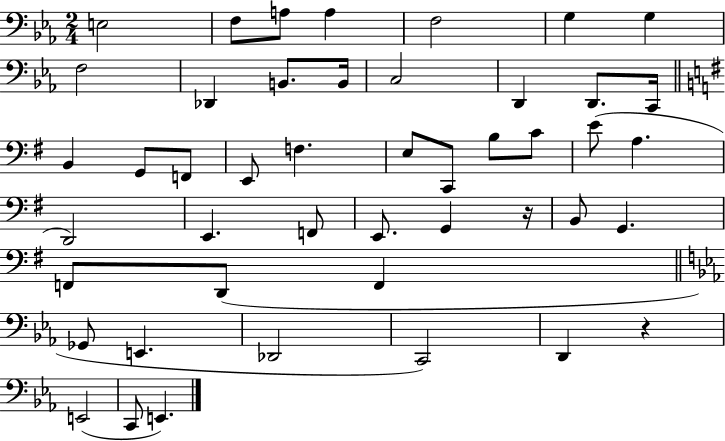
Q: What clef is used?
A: bass